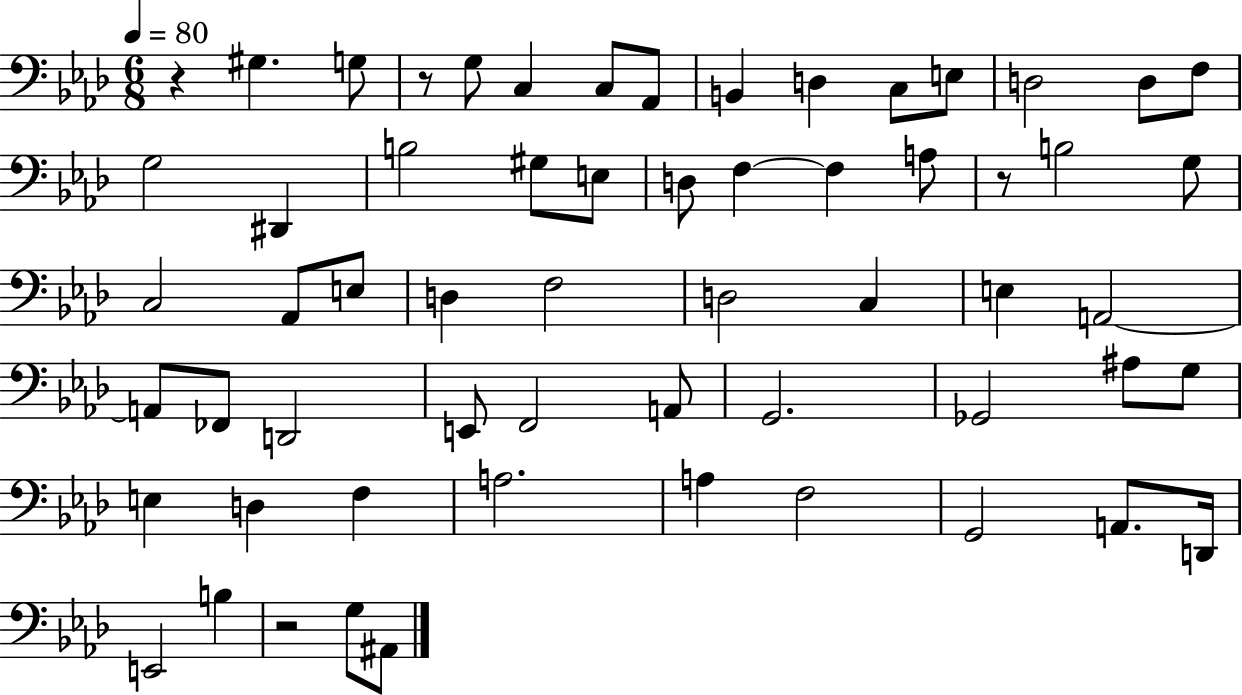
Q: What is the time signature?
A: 6/8